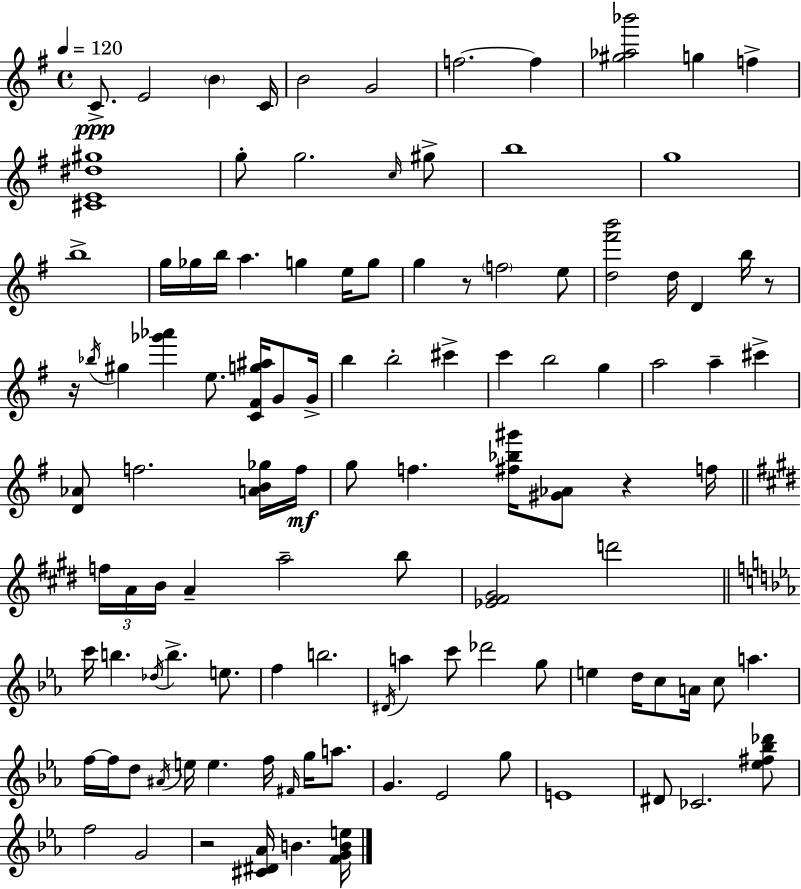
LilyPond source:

{
  \clef treble
  \time 4/4
  \defaultTimeSignature
  \key g \major
  \tempo 4 = 120
  c'8.->\ppp e'2 \parenthesize b'4 c'16 | b'2 g'2 | f''2.~ f''4 | <gis'' aes'' bes'''>2 g''4 f''4-> | \break <cis' e' dis'' gis''>1 | g''8-. g''2. \grace { c''16 } gis''8-> | b''1 | g''1 | \break b''1-> | g''16 ges''16 b''16 a''4. g''4 e''16 g''8 | g''4 r8 \parenthesize f''2 e''8 | <d'' fis''' b'''>2 d''16 d'4 b''16 r8 | \break r16 \acciaccatura { bes''16 } gis''4 <ges''' aes'''>4 e''8. <c' fis' g'' ais''>16 g'8 g'16-> | b''4 b''2-. cis'''4-> | c'''4 b''2 g''4 | a''2 a''4-- cis'''4-> | \break <d' aes'>8 f''2. <a' b' ges''>16 f''16\mf | g''8 f''4. <fis'' bes'' gis'''>16 <gis' aes'>8 r4 f''16 | \bar "||" \break \key e \major \tuplet 3/2 { f''16 a'16 b'16 } a'4-- a''2-- b''8 | <ees' fis' gis'>2 d'''2 | \bar "||" \break \key c \minor c'''16 b''4. \acciaccatura { des''16 } b''4.-> e''8. | f''4 b''2. | \acciaccatura { dis'16 } a''4 c'''8 des'''2 g''8 | e''4 d''16 c''8 a'16 c''8 a''4. | \break f''16~ f''16 d''8 \acciaccatura { ais'16 } e''16 e''4. f''16 \grace { fis'16 } g''16 a''8. | g'4. ees'2 g''8 | e'1 | dis'8 ces'2. <ees'' fis'' bes'' des'''>8 | \break f''2 g'2 | r2 <cis' dis' aes'>16 b'4. <f' g' b' e''>16 | \bar "|."
}